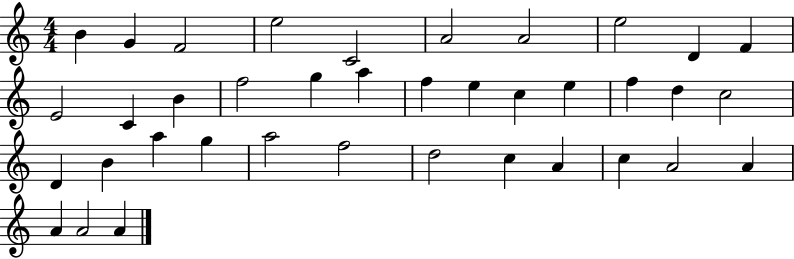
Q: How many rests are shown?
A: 0